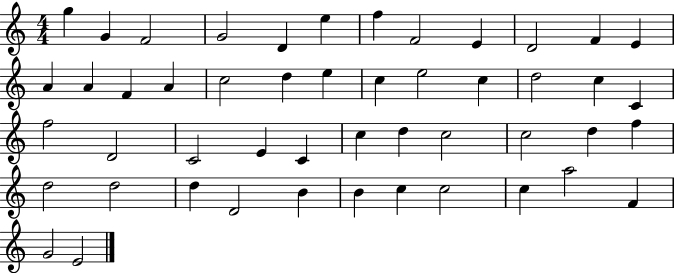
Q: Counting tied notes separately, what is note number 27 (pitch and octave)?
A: D4